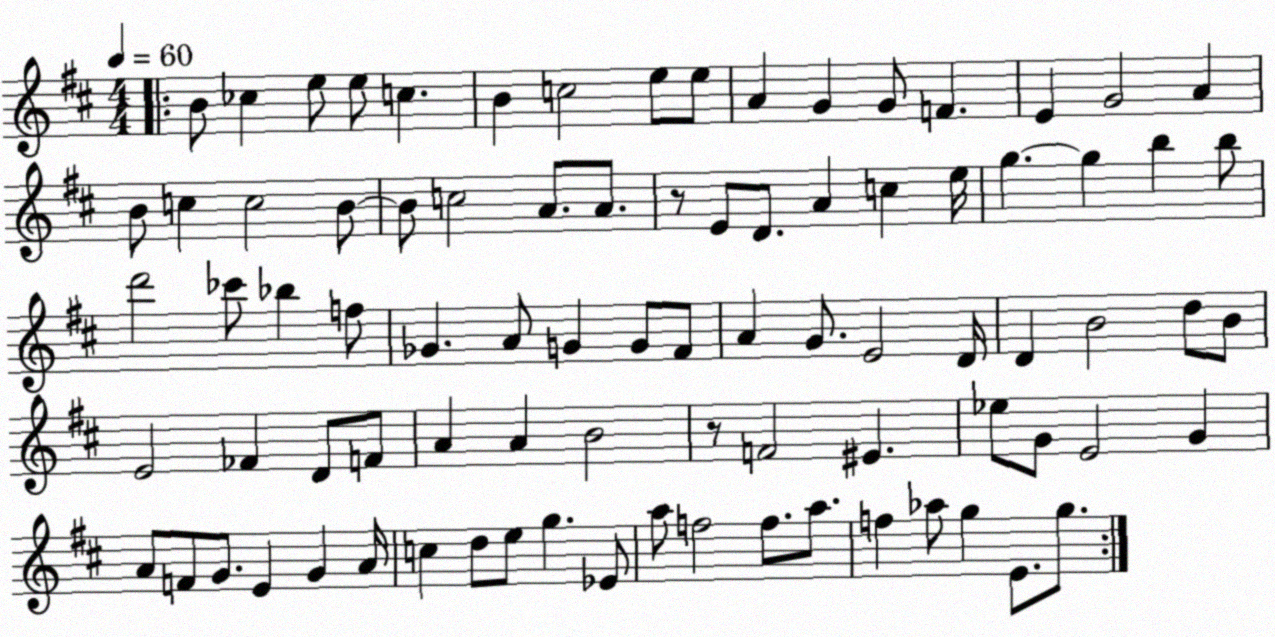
X:1
T:
M:4/4
L:1/8
Q:1/4=60
K:D
|: B _c2 e e =c3 | B2 =c4 e e | A2 G2 G =F3 | E2 G4 A2 |
B =c2 =c4 B- | B =c4 A3/2 A3/2 | z E D3/2 A2 =c2 e/2 | g3- g2 b2 b |
d'4 _c' _b2 =f | _G3 A =G2 =G F | A2 G3/2 E4 D/2 | D2 B4 d B |
E4 _F2 D =F | A2 A2 B4 | z =F4 ^E3 | _e G =E4 G2 |
A =F G3/2 E2 G2 A/2 | =c2 d e g3 _E | a =f4 =f3/2 a3/2 | =f2 _a g2 E3/2 g3/2 :|